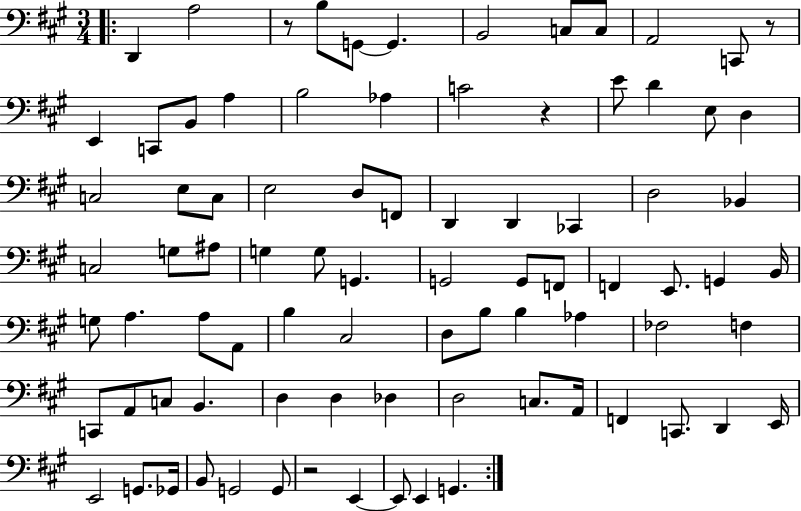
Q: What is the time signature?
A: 3/4